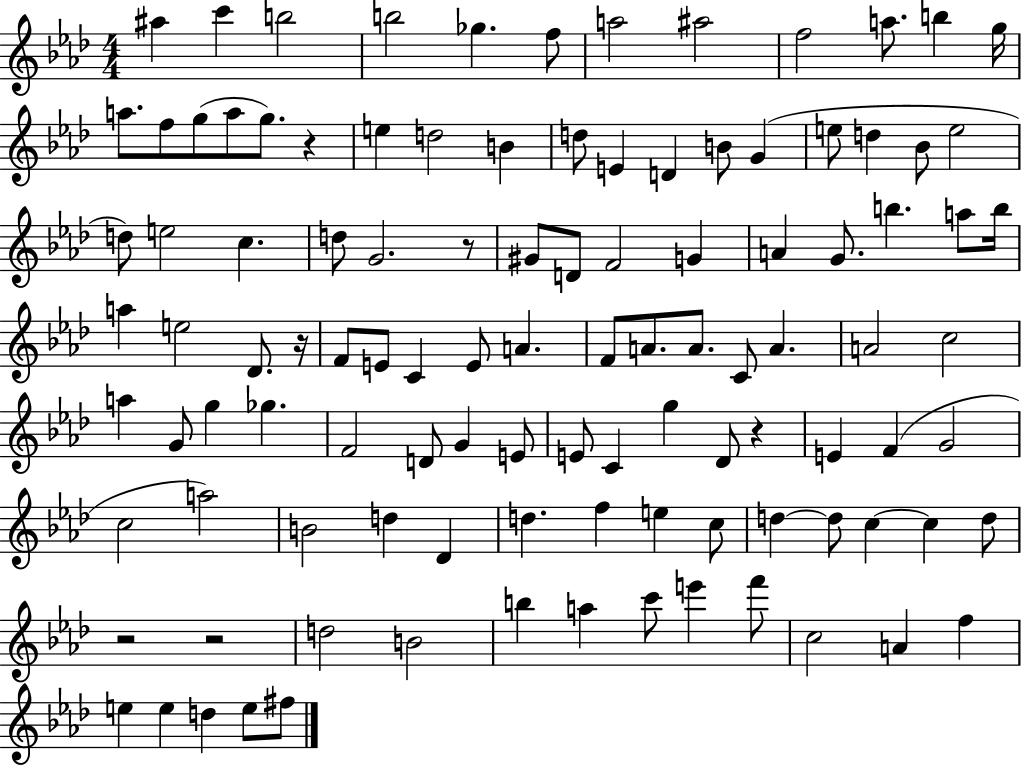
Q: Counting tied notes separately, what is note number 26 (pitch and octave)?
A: E5